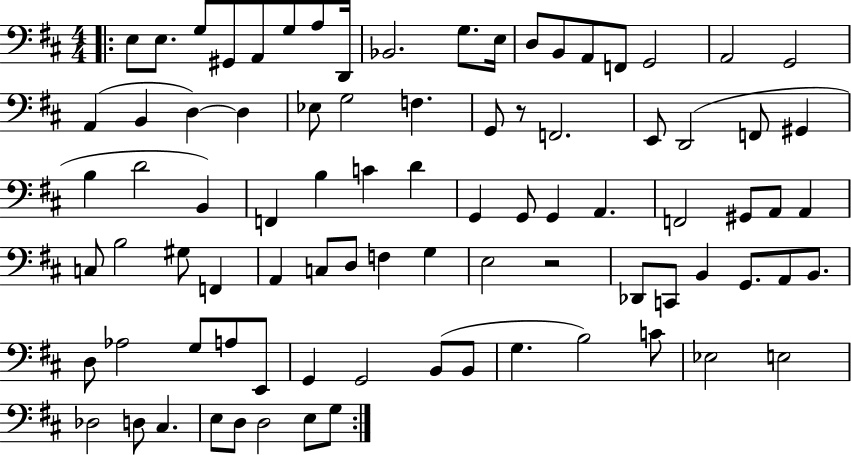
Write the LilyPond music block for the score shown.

{
  \clef bass
  \numericTimeSignature
  \time 4/4
  \key d \major
  \repeat volta 2 { \bar ".|:" e8 e8. g8 gis,8 a,8 g8 a8 d,16 | bes,2. g8. e16 | d8 b,8 a,8 f,8 g,2 | a,2 g,2 | \break a,4( b,4 d4~) d4 | ees8 g2 f4. | g,8 r8 f,2. | e,8 d,2( f,8 gis,4 | \break b4 d'2 b,4) | f,4 b4 c'4 d'4 | g,4 g,8 g,4 a,4. | f,2 gis,8 a,8 a,4 | \break c8 b2 gis8 f,4 | a,4 c8 d8 f4 g4 | e2 r2 | des,8 c,8 b,4 g,8. a,8 b,8. | \break d8 aes2 g8 a8 e,8 | g,4 g,2 b,8( b,8 | g4. b2) c'8 | ees2 e2 | \break des2 d8 cis4. | e8 d8 d2 e8 g8 | }
}